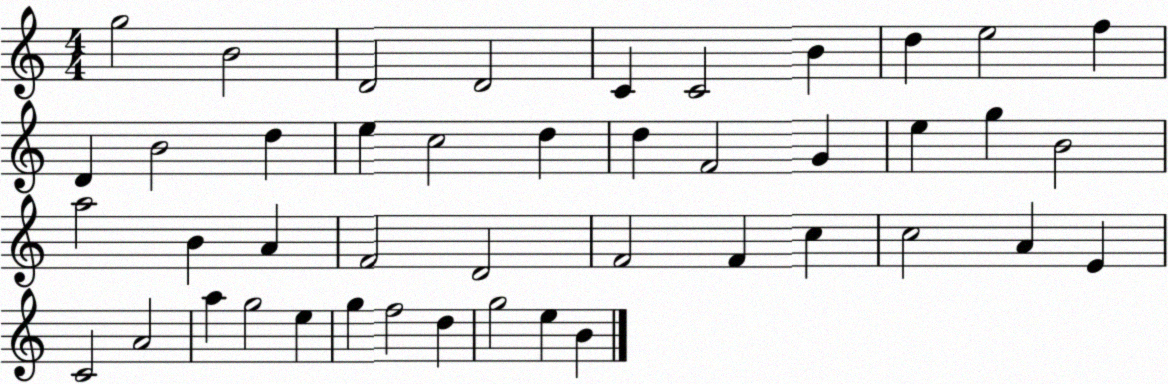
X:1
T:
M:4/4
L:1/8
K:C
g4 B4 | D4 D4 | C2 C4 B2 | d2 e4 f2 |
D2 B4 d2 | e2 c4 d2 | d2 F4 G2 | e2 g2 B4 |
a4 B2 A2 | F4 D4 | F4 F2 c2 | c4 A2 E2 |
C4 A4 | a2 g4 e2 | g2 f4 d2 | g4 e2 B2 |]